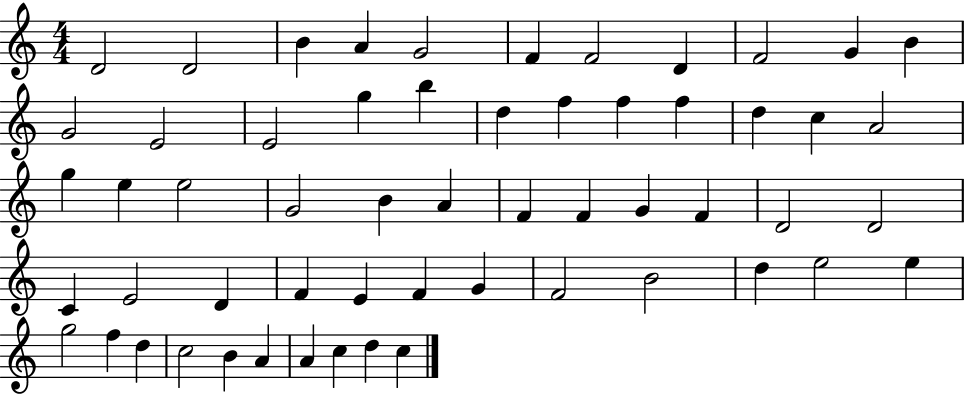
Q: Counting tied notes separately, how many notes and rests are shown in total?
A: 57